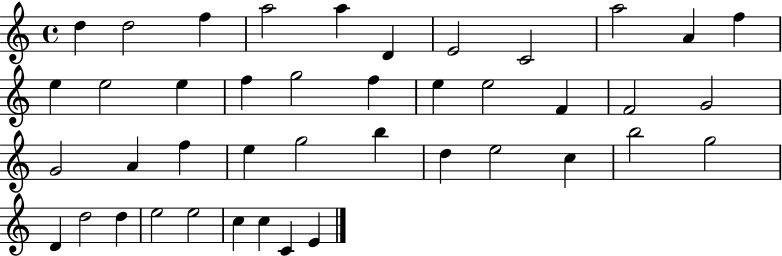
{
  \clef treble
  \time 4/4
  \defaultTimeSignature
  \key c \major
  d''4 d''2 f''4 | a''2 a''4 d'4 | e'2 c'2 | a''2 a'4 f''4 | \break e''4 e''2 e''4 | f''4 g''2 f''4 | e''4 e''2 f'4 | f'2 g'2 | \break g'2 a'4 f''4 | e''4 g''2 b''4 | d''4 e''2 c''4 | b''2 g''2 | \break d'4 d''2 d''4 | e''2 e''2 | c''4 c''4 c'4 e'4 | \bar "|."
}